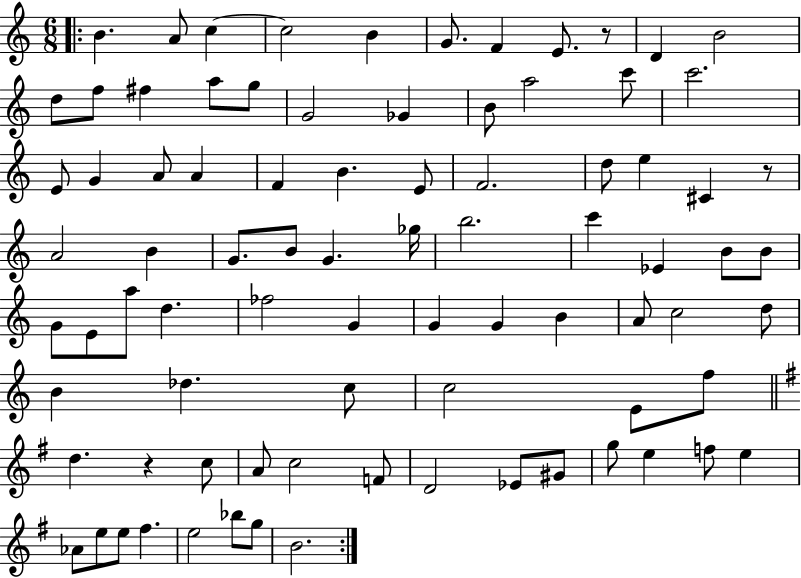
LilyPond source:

{
  \clef treble
  \numericTimeSignature
  \time 6/8
  \key c \major
  \repeat volta 2 { \bar ".|:" b'4. a'8 c''4~ | c''2 b'4 | g'8. f'4 e'8. r8 | d'4 b'2 | \break d''8 f''8 fis''4 a''8 g''8 | g'2 ges'4 | b'8 a''2 c'''8 | c'''2. | \break e'8 g'4 a'8 a'4 | f'4 b'4. e'8 | f'2. | d''8 e''4 cis'4 r8 | \break a'2 b'4 | g'8. b'8 g'4. ges''16 | b''2. | c'''4 ees'4 b'8 b'8 | \break g'8 e'8 a''8 d''4. | fes''2 g'4 | g'4 g'4 b'4 | a'8 c''2 d''8 | \break b'4 des''4. c''8 | c''2 e'8 f''8 | \bar "||" \break \key g \major d''4. r4 c''8 | a'8 c''2 f'8 | d'2 ees'8 gis'8 | g''8 e''4 f''8 e''4 | \break aes'8 e''8 e''8 fis''4. | e''2 bes''8 g''8 | b'2. | }
}